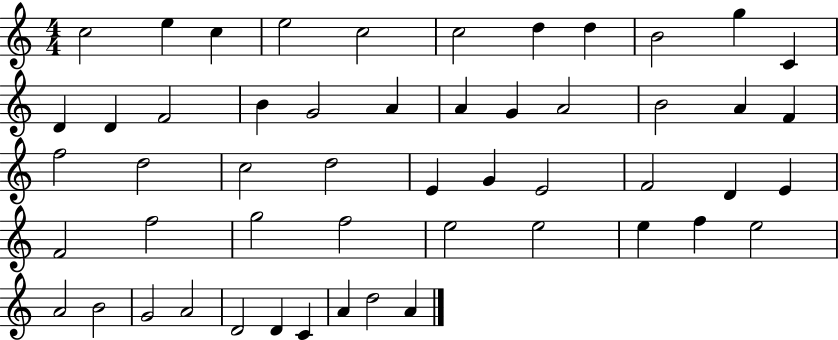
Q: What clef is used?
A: treble